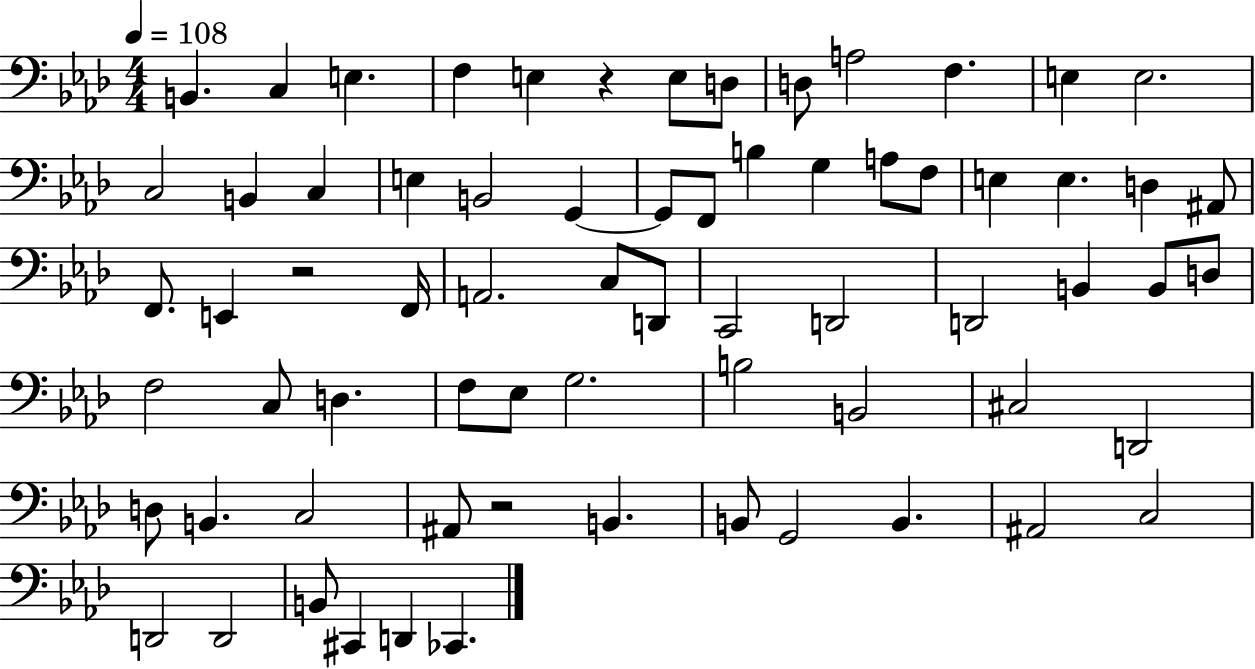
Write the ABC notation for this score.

X:1
T:
M:4/4
L:1/8
Q:1/4=108
K:Ab clef=bass
=B,,3 C,2 =E,3 | F,2 =E,2 z2 =E, =D, | =D, =A,4 F,3 | =E,2 =E,6 |
C,4 =B,,2 C,2 | =E,2 =B,,4 G,,2- | G,, F,, =B,2 G,2 =A, F, | =E,2 =E,3 =D,2 ^A,, |
F,,3/2 =E,,2 z4 F,,/2 | =A,,6 C, =D,, | C,,4 =D,,4 | =D,,4 =B,,2 =B,, =D, |
F,4 C, =D,3 | F, E, G,6 | =B,4 =B,,4 | ^C,4 =D,,4 |
=D, =B,,3 C,4 | ^A,, z4 =B,,3 | =B,, G,,4 =B,,3 | ^A,,4 C,4 |
=D,,4 =D,,4 | =B,, ^C,,2 =D,,2 _C,,3 |]